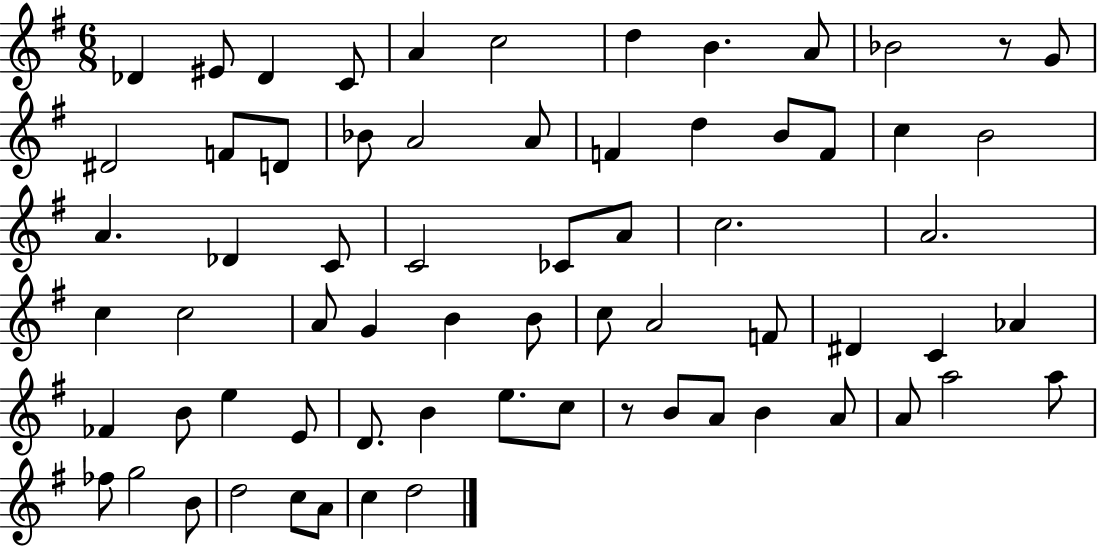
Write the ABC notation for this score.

X:1
T:
M:6/8
L:1/8
K:G
_D2 ^E _D2 C | A2 c4 | d2 B3 A | _B4 z G |
^D4 =F =D | _B A4 A | =F2 d2 B =F | c2 B4 |
A3 _D2 C | C4 _C A | c6 | A6 |
c2 c4 | A G2 B2 B | c A4 =F | ^D2 C2 _A2 |
_F2 B e2 E | D3/2 B2 e3/2 c | z B A B2 A | A a4 a |
_f g4 B | d4 c A | c2 d4 |]